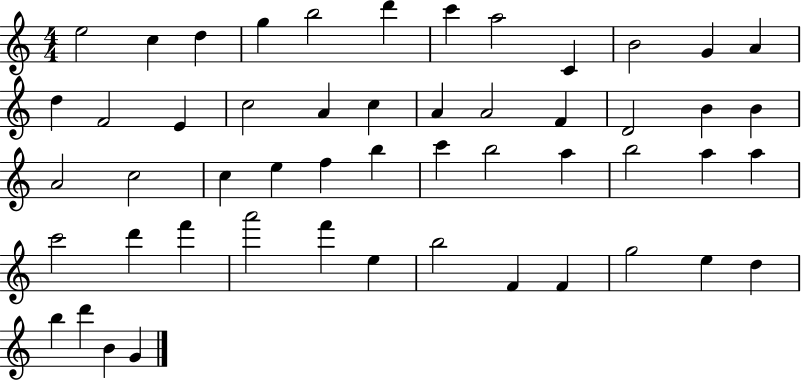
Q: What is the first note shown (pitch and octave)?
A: E5